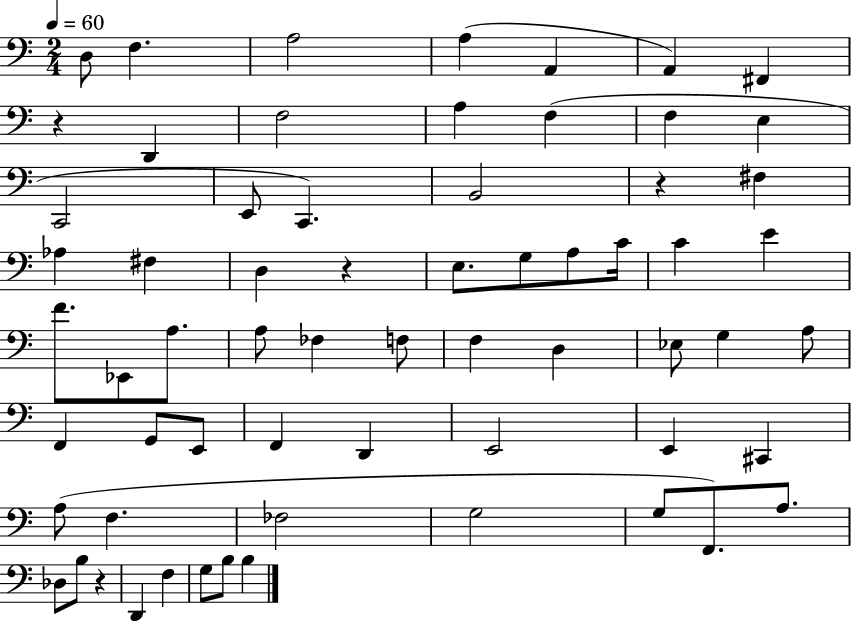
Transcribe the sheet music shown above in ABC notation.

X:1
T:
M:2/4
L:1/8
Q:1/4=60
K:C clef=bass
D, F,3 | A,4 | (A,2 A,,2 | A,,2) ^F,,2 |
z2 D,,2 | F,4 | A,2 (F,2 | F,2 E,2 |
C,,4 | E,, C,,3) | B,,4 | z2 ^F,2 |
_A,2 ^F,2 | D,2 z2 | E,3/2 G, A, C/2 | C2 E2 |
F3/2 _E,, A,3/2 | A, _F,2 =F, | F,2 D,2 | _E, G,2 A, |
F,,2 G,, E,, | F,,2 D,,2 | E,,4 | E,,2 ^C,,2 |
(A, F,3 | _F,4 | G,4 | G, F,,3/2) A,3/2 |
_D, B, z2 | D,,2 F,2 | G, B, B,2 |]